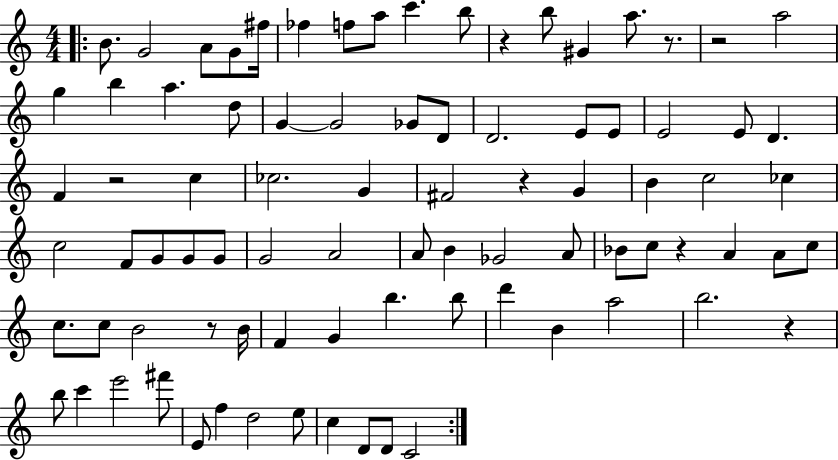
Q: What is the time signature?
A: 4/4